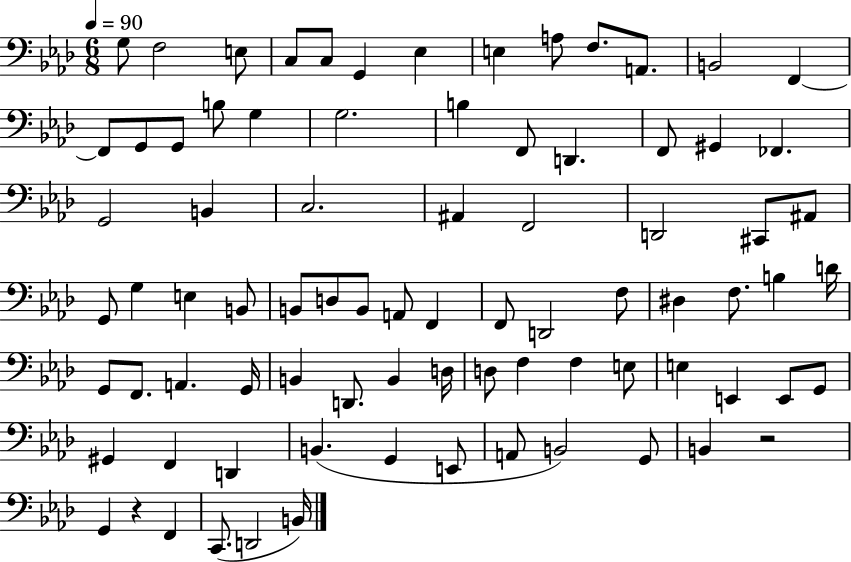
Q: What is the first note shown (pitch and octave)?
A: G3